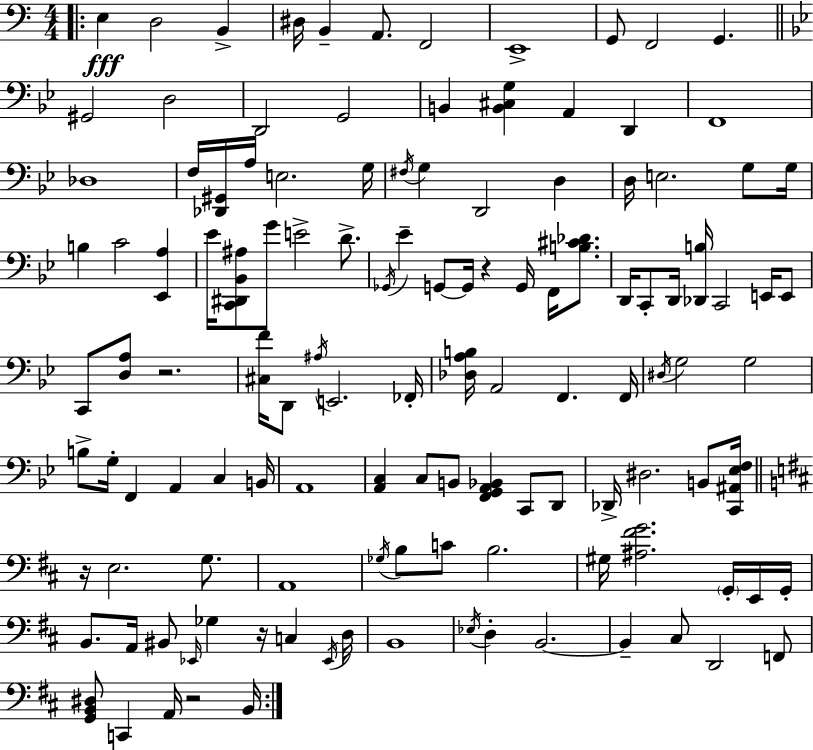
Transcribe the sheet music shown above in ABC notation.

X:1
T:
M:4/4
L:1/8
K:Am clef=bass
|: !fff!E,2 D,4 !accent!B,,2 | ^D,/2 !tenuto!B,,2 A,,3/2 F,,4 | !accent!E,,8 | G,, F,,4 G,,3 ||
K:Bb clef=bass
^G,,4 D,4 | D,,4 G,,4 | =B,,2 [=B,,^C,G,]2 A,,2 D,,2 | F,,8 |
_D,8 | F,/2 [_D,,^G,,]/2 A,/2 =E,6 =G,/2 | {/^F,/2} G,2 D,,4 D,2 | D,/2 =E,6 G, G,/2 |
=B,2 C4 [E,,A,]2 | E/2 [C,,^D,,B,,^A,] G !accent!=E4 !accent!=D3/2 | {/_G,,/2} !tenuto!E2 =G,,- =G,,/2 z2 =G,,/2 F,,/2 [=B,^C_D]3/2 | D,,/2 .C,, D,,/2 [_D,,=B,]/2 C,,4 =E,,/2 =E,, |
C,, [D,A,] z6 | [^C,F]/2 D,, {/^A,/2} =E,,6 ._F,,/2 | [_D,A,=B,]/2 A,,4 F,,3 F,,/2 | {/^D,/2} G,4 G,4 |
!accent!=B, .G,/2 F,,2 A,,2 C,2 =B,,/2 | A,,8 | [A,,C,]2 C, =B,, [F,,G,,A,,_B,,]2 C,, D,, | !accent!_D,,/2 ^D,6 =B,, [C,,^A,,E,F,]/2 ||
K:D clef=bass
z/2 E,6 G,3/2 | A,,8 | {/_G,/2} B, =C B,6 | ^G,/2 [^A,F=G]6 .=G,,/2 E,,/2 .=G,,/2 |
B,,3/2 A,,/2 ^B,, {_E,,/2} _G,2 z/2 =C,2 {/_E,,/2} D,/2 | B,,8 | {/_E,/2} .D,2 B,,6- | !tenuto!B,,2 C, D,,4 =F,, |
[G,,B,,^D,] =C,,2 A,,/2 z4 B,,/2 :|